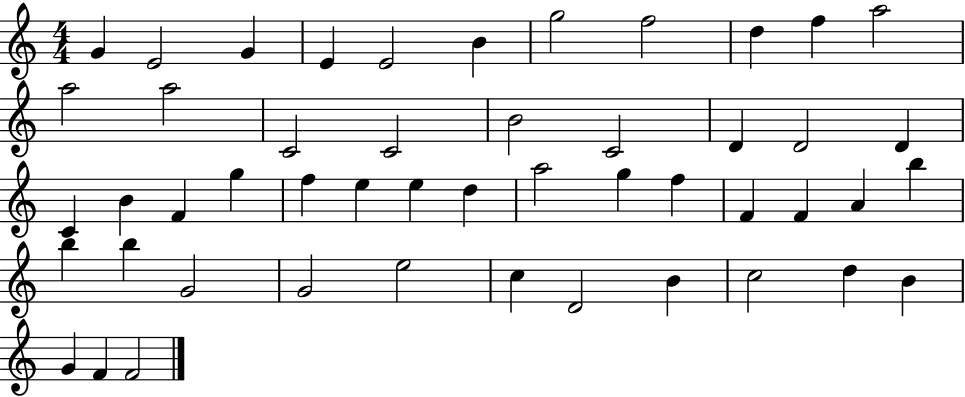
X:1
T:
M:4/4
L:1/8
K:C
G2 E4 G2 | E2 E4 B2 | g4 f4 | d2 f2 a4 |
a4 a4 | C4 C4 | B4 C4 | D2 D4 D2 |
C2 B2 F2 g2 | f2 e2 e2 d2 | a4 g2 f2 | F2 F2 A2 b2 |
b2 b2 G4 | G4 e4 | c2 D4 B2 | c4 d2 B2 |
G2 F2 F4 |]